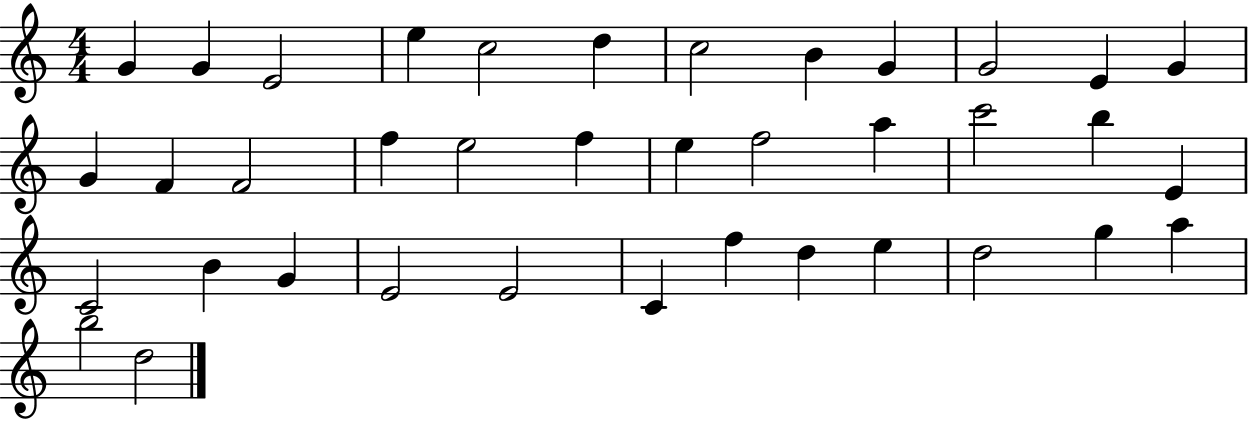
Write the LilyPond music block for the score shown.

{
  \clef treble
  \numericTimeSignature
  \time 4/4
  \key c \major
  g'4 g'4 e'2 | e''4 c''2 d''4 | c''2 b'4 g'4 | g'2 e'4 g'4 | \break g'4 f'4 f'2 | f''4 e''2 f''4 | e''4 f''2 a''4 | c'''2 b''4 e'4 | \break c'2 b'4 g'4 | e'2 e'2 | c'4 f''4 d''4 e''4 | d''2 g''4 a''4 | \break b''2 d''2 | \bar "|."
}